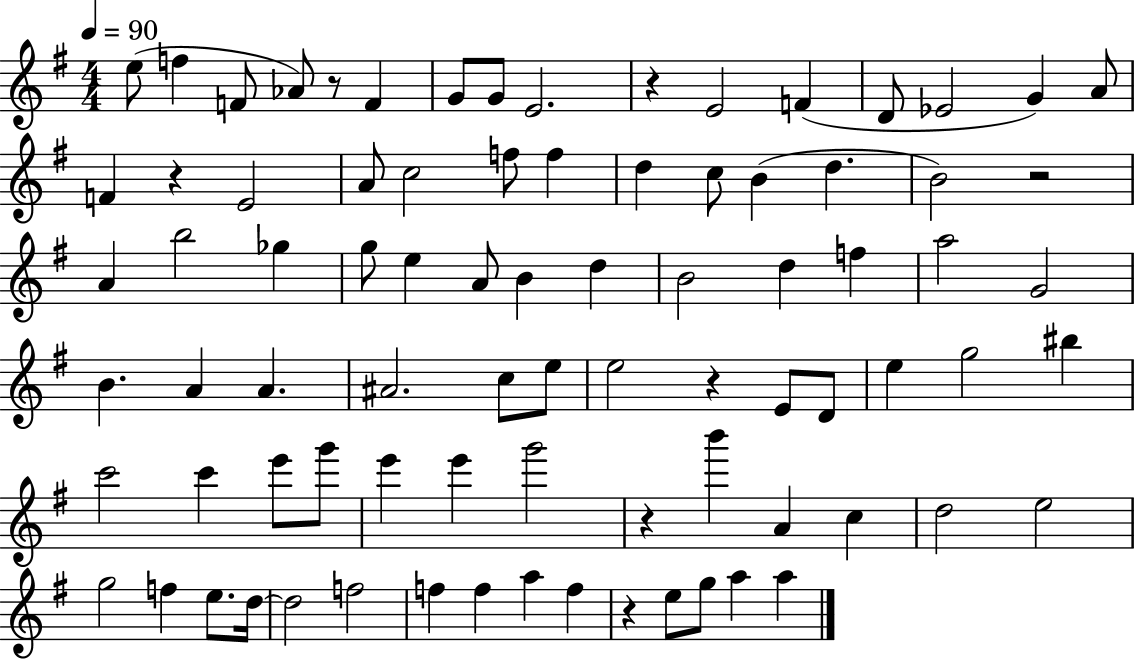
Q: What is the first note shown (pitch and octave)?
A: E5